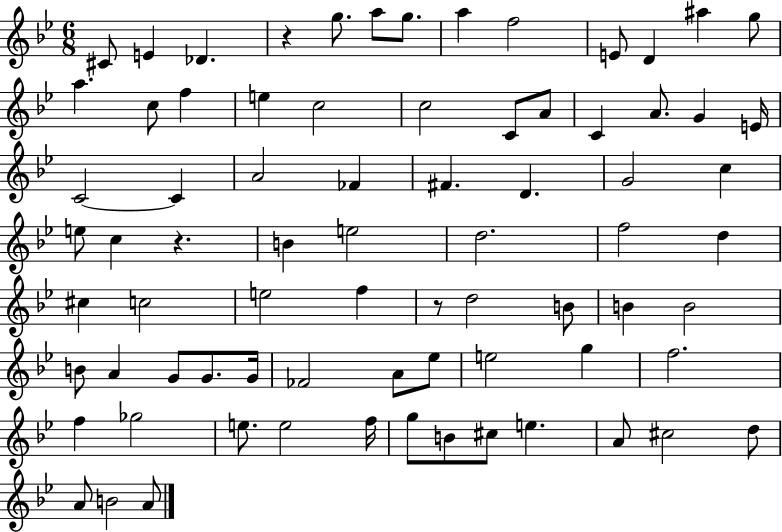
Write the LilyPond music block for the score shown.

{
  \clef treble
  \numericTimeSignature
  \time 6/8
  \key bes \major
  cis'8 e'4 des'4. | r4 g''8. a''8 g''8. | a''4 f''2 | e'8 d'4 ais''4 g''8 | \break a''4. c''8 f''4 | e''4 c''2 | c''2 c'8 a'8 | c'4 a'8. g'4 e'16 | \break c'2~ c'4 | a'2 fes'4 | fis'4. d'4. | g'2 c''4 | \break e''8 c''4 r4. | b'4 e''2 | d''2. | f''2 d''4 | \break cis''4 c''2 | e''2 f''4 | r8 d''2 b'8 | b'4 b'2 | \break b'8 a'4 g'8 g'8. g'16 | fes'2 a'8 ees''8 | e''2 g''4 | f''2. | \break f''4 ges''2 | e''8. e''2 f''16 | g''8 b'8 cis''8 e''4. | a'8 cis''2 d''8 | \break a'8 b'2 a'8 | \bar "|."
}